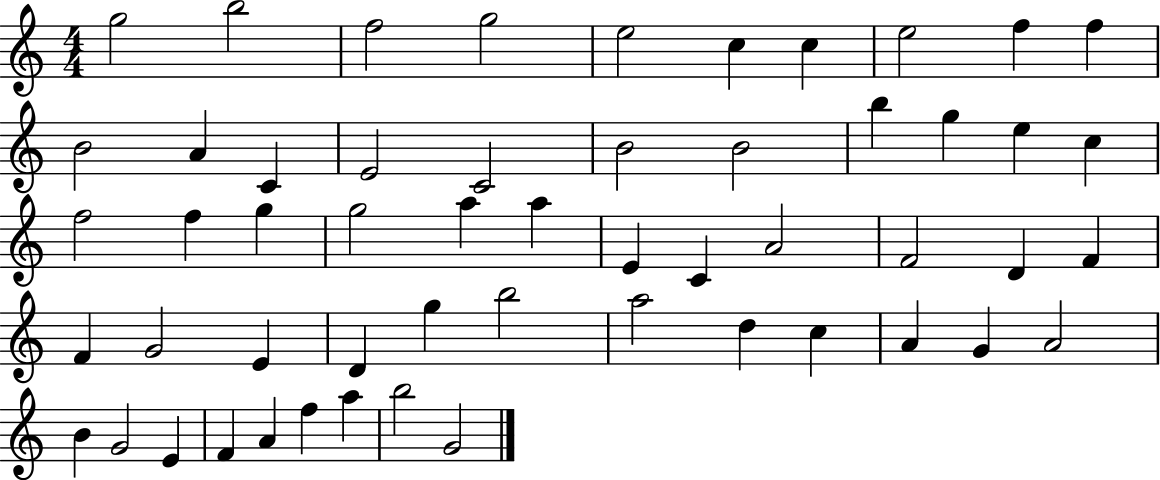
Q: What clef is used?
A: treble